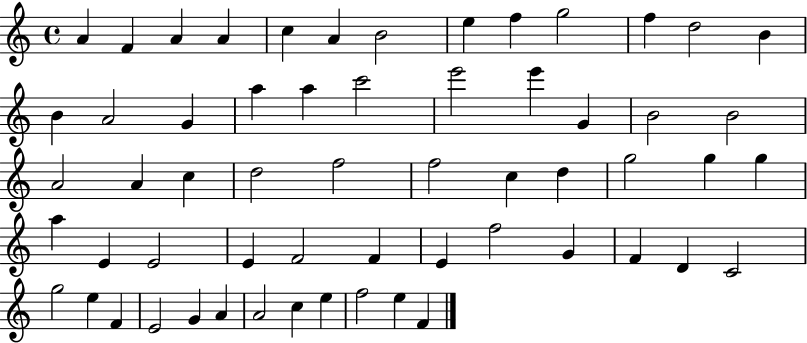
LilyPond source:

{
  \clef treble
  \time 4/4
  \defaultTimeSignature
  \key c \major
  a'4 f'4 a'4 a'4 | c''4 a'4 b'2 | e''4 f''4 g''2 | f''4 d''2 b'4 | \break b'4 a'2 g'4 | a''4 a''4 c'''2 | e'''2 e'''4 g'4 | b'2 b'2 | \break a'2 a'4 c''4 | d''2 f''2 | f''2 c''4 d''4 | g''2 g''4 g''4 | \break a''4 e'4 e'2 | e'4 f'2 f'4 | e'4 f''2 g'4 | f'4 d'4 c'2 | \break g''2 e''4 f'4 | e'2 g'4 a'4 | a'2 c''4 e''4 | f''2 e''4 f'4 | \break \bar "|."
}